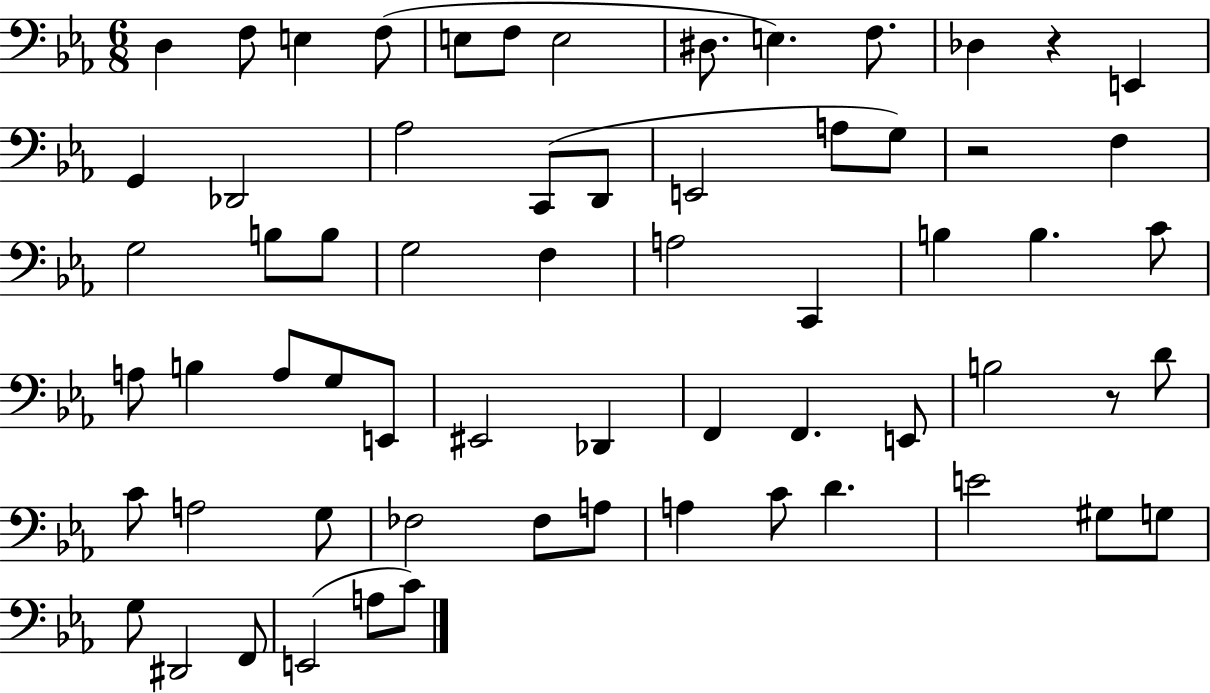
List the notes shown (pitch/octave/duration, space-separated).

D3/q F3/e E3/q F3/e E3/e F3/e E3/h D#3/e. E3/q. F3/e. Db3/q R/q E2/q G2/q Db2/h Ab3/h C2/e D2/e E2/h A3/e G3/e R/h F3/q G3/h B3/e B3/e G3/h F3/q A3/h C2/q B3/q B3/q. C4/e A3/e B3/q A3/e G3/e E2/e E#2/h Db2/q F2/q F2/q. E2/e B3/h R/e D4/e C4/e A3/h G3/e Fb3/h Fb3/e A3/e A3/q C4/e D4/q. E4/h G#3/e G3/e G3/e D#2/h F2/e E2/h A3/e C4/e